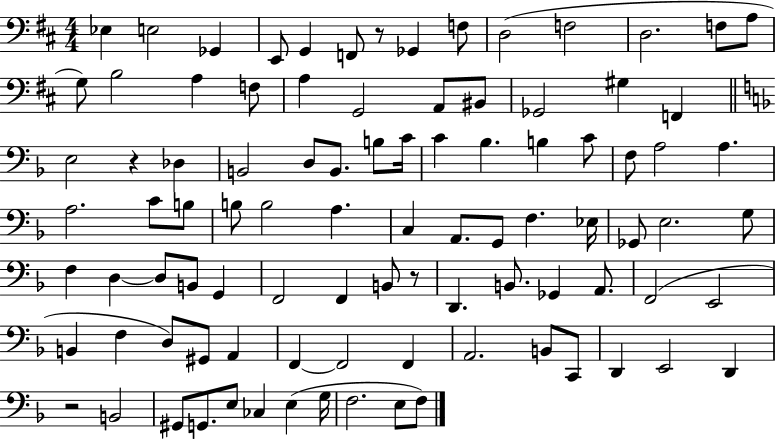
X:1
T:
M:4/4
L:1/8
K:D clef=bass
_E,2 =E,4 _G,,2 | E,, G,,2 =F,, z _G,,2 =F, | (D,4 =F,4 | D,6 =F, A, |
G,) B,4 A,2 =F, | A,2 G,,4 A,, ^B,, | _G,,4 ^G,2 =F,,2 ||
K:F clef=bass
E,4 z2 _D,2 | =B,,4 D, =B,,3/2 =B, C/2 | C2 B,3 =B,2 C | F, A,4 A,3 |
A,6 C =B, | =B, =B,4 A,3 | C,2 A,,3/2 G,, F,3 _E,/2 | _G,, E,6 =G, |
F,2 D,2- D, =B,, G,,2 | F,,4 F,,2 =B,, z | D,,3 =B,,3/2 _G,,2 A,,3/2 | (F,,4 E,,4 |
=B,,2 F,2 D,) ^G,, A,,2 | F,,2- F,,4 F,,2 | A,,6 =B,, C,, | D,,2 E,,4 D,,2 |
z4 =B,,4 | ^G,, =G,,3/2 E, _C,2 (E,2 =G,/2 | F,6 E, F,) |]